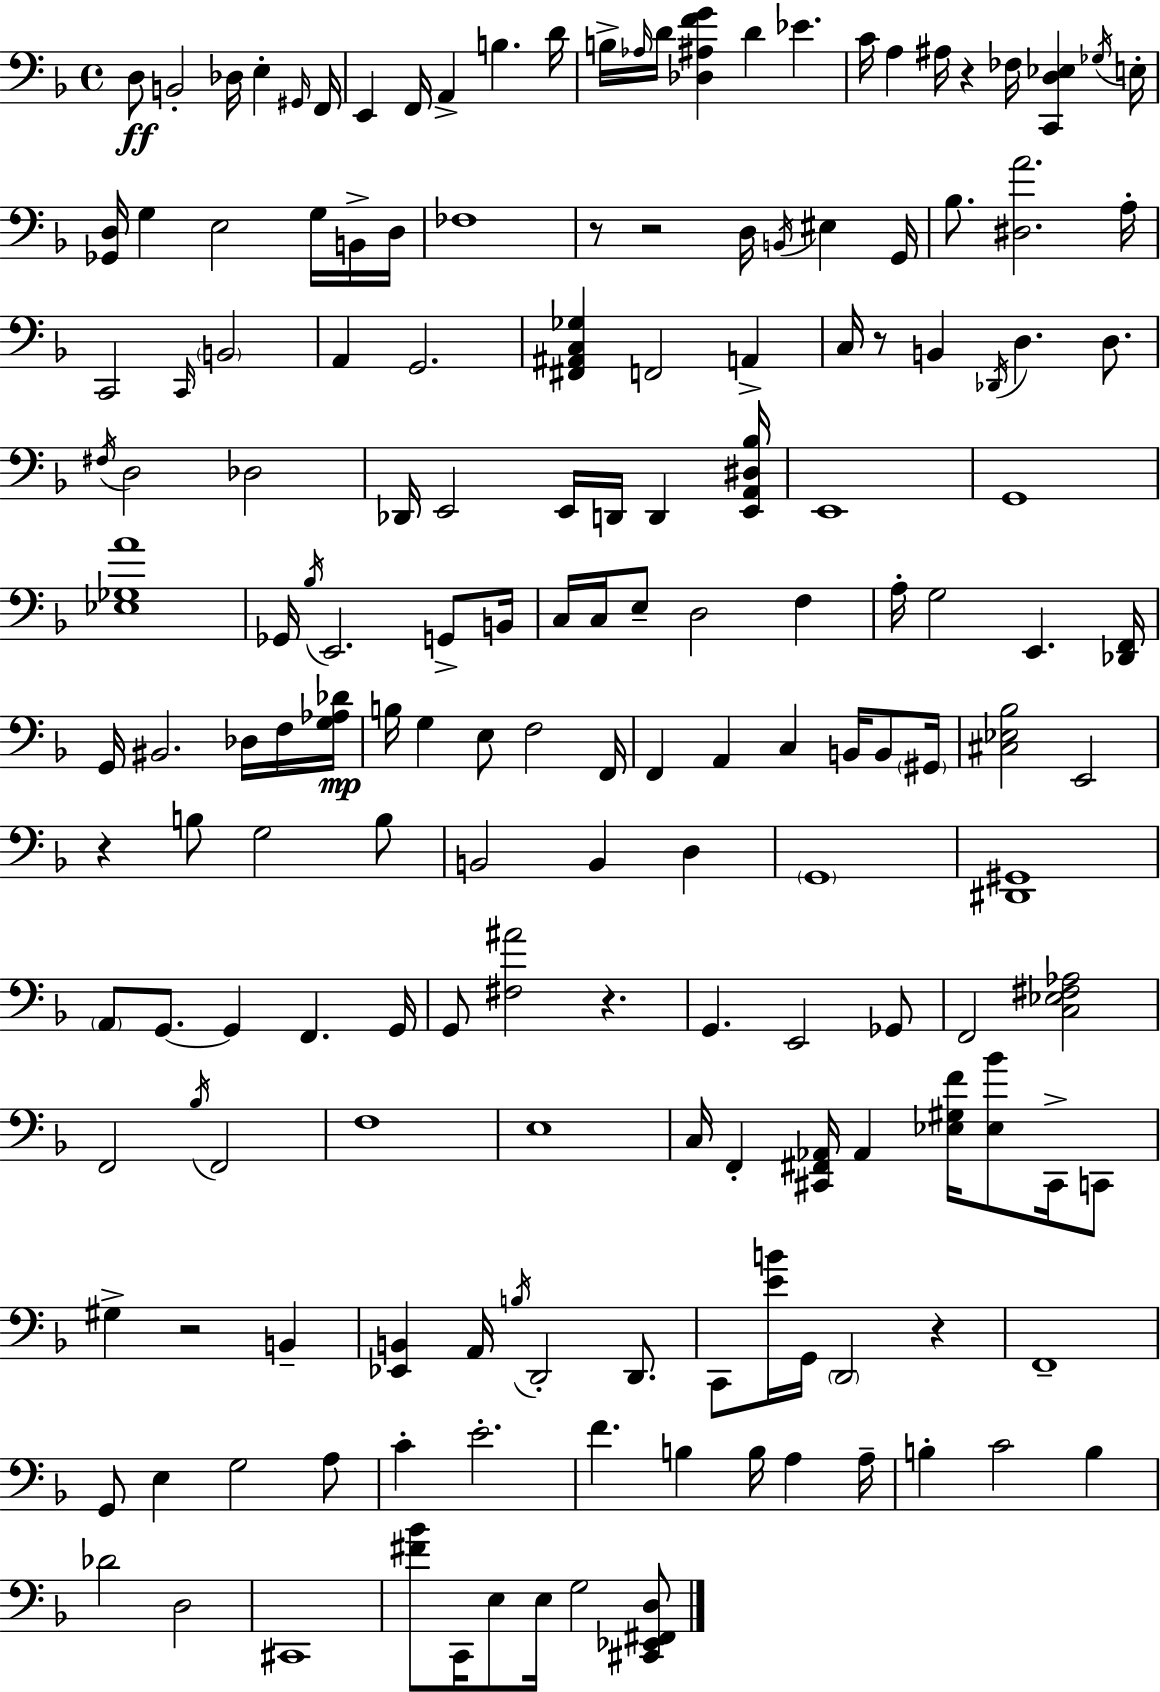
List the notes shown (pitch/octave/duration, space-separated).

D3/e B2/h Db3/s E3/q {G#2/s} F2/s E2/q F2/s A2/q B3/q. D4/s B3/s {Ab3/s} D4/s [Db3,A#3,F4,G4]/q D4/q Eb4/q. C4/s A3/q A#3/s R/q Fb3/s [C2,D3,Eb3]/q {Gb3/s} E3/s [Gb2,D3]/s G3/q E3/h G3/s B2/s D3/s Fb3/w R/e R/h D3/s {B2/s} E#3/q G2/s Bb3/e. [D#3,A4]/h. A3/s C2/h {C2/s} B2/h A2/q G2/h. [F#2,A#2,C3,Gb3]/q F2/h A2/q C3/s R/e B2/q {Db2/s} D3/q. D3/e. {F#3/s} D3/h Db3/h Db2/s E2/h E2/s D2/s D2/q [E2,A2,D#3,Bb3]/s E2/w G2/w [Eb3,Gb3,A4]/w Gb2/s {Bb3/s} E2/h. G2/e B2/s C3/s C3/s E3/e D3/h F3/q A3/s G3/h E2/q. [Db2,F2]/s G2/s B#2/h. Db3/s F3/s [G3,Ab3,Db4]/s B3/s G3/q E3/e F3/h F2/s F2/q A2/q C3/q B2/s B2/e G#2/s [C#3,Eb3,Bb3]/h E2/h R/q B3/e G3/h B3/e B2/h B2/q D3/q G2/w [D#2,G#2]/w A2/e G2/e. G2/q F2/q. G2/s G2/e [F#3,A#4]/h R/q. G2/q. E2/h Gb2/e F2/h [C3,Eb3,F#3,Ab3]/h F2/h {Bb3/s} F2/h F3/w E3/w C3/s F2/q [C#2,F#2,Ab2]/s Ab2/q [Eb3,G#3,F4]/s [Eb3,Bb4]/e C#2/s C2/e G#3/q R/h B2/q [Eb2,B2]/q A2/s {B3/s} D2/h D2/e. C2/e [E4,B4]/s G2/s D2/h R/q F2/w G2/e E3/q G3/h A3/e C4/q E4/h. F4/q. B3/q B3/s A3/q A3/s B3/q C4/h B3/q Db4/h D3/h C#2/w [F#4,Bb4]/e C2/s E3/e E3/s G3/h [C#2,Eb2,F#2,D3]/e